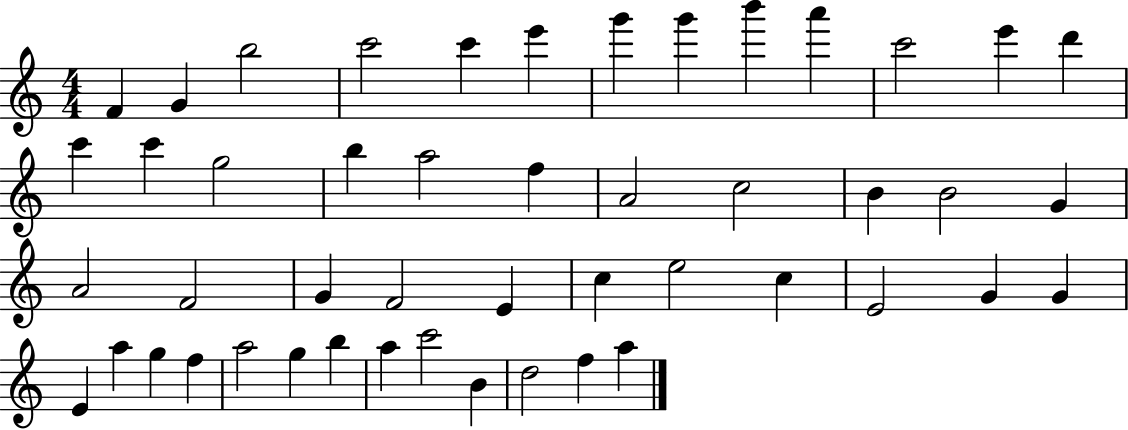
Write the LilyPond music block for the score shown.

{
  \clef treble
  \numericTimeSignature
  \time 4/4
  \key c \major
  f'4 g'4 b''2 | c'''2 c'''4 e'''4 | g'''4 g'''4 b'''4 a'''4 | c'''2 e'''4 d'''4 | \break c'''4 c'''4 g''2 | b''4 a''2 f''4 | a'2 c''2 | b'4 b'2 g'4 | \break a'2 f'2 | g'4 f'2 e'4 | c''4 e''2 c''4 | e'2 g'4 g'4 | \break e'4 a''4 g''4 f''4 | a''2 g''4 b''4 | a''4 c'''2 b'4 | d''2 f''4 a''4 | \break \bar "|."
}